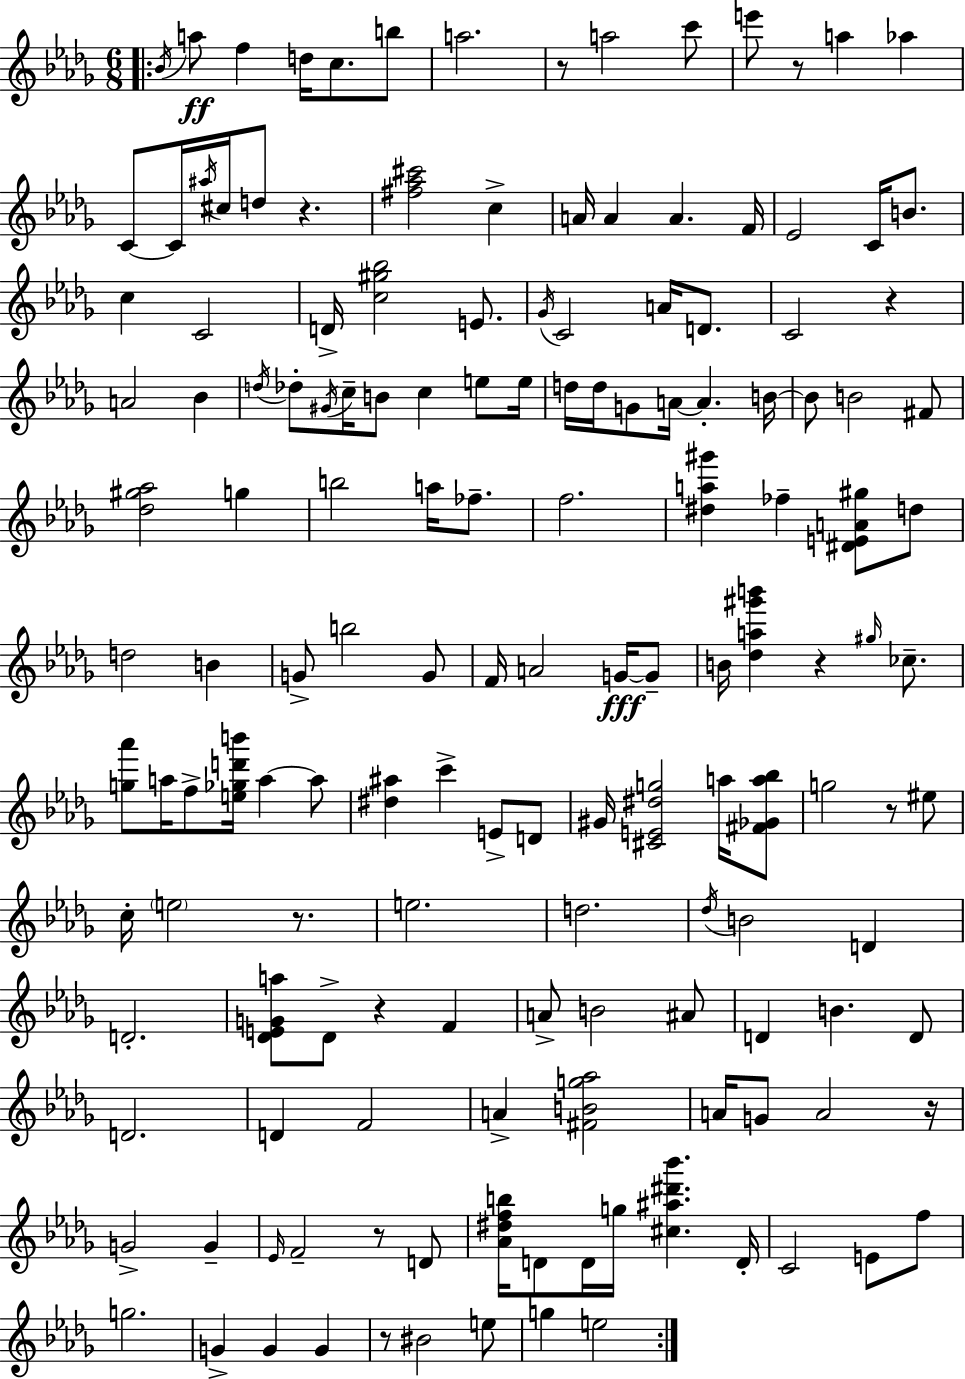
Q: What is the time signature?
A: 6/8